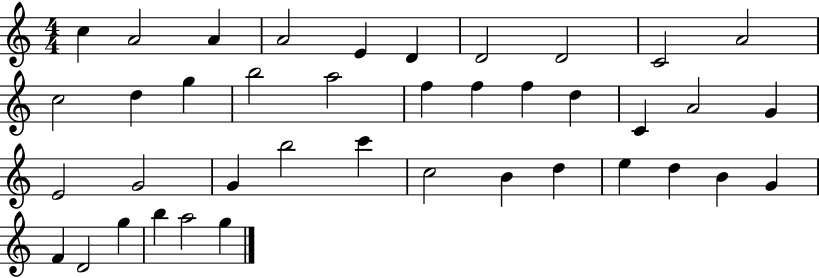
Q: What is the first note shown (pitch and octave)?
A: C5